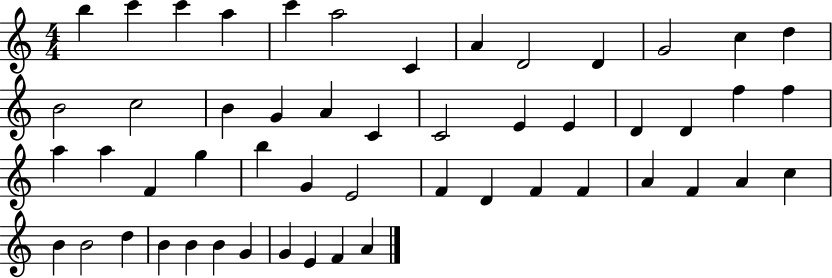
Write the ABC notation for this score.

X:1
T:
M:4/4
L:1/8
K:C
b2 c'2 c'2 a2 | c'2 a4 C2 | A2 D4 D2 | G4 c2 d2 |
B4 c4 | B2 G2 A2 C2 | C4 E2 E2 | D2 D2 f2 f2 |
a2 a2 F2 g2 | b2 G2 E4 | F2 D2 F2 F2 | A2 F2 A2 c2 |
B2 B4 d2 | B2 B2 B2 G2 | G2 E2 F2 A2 |]